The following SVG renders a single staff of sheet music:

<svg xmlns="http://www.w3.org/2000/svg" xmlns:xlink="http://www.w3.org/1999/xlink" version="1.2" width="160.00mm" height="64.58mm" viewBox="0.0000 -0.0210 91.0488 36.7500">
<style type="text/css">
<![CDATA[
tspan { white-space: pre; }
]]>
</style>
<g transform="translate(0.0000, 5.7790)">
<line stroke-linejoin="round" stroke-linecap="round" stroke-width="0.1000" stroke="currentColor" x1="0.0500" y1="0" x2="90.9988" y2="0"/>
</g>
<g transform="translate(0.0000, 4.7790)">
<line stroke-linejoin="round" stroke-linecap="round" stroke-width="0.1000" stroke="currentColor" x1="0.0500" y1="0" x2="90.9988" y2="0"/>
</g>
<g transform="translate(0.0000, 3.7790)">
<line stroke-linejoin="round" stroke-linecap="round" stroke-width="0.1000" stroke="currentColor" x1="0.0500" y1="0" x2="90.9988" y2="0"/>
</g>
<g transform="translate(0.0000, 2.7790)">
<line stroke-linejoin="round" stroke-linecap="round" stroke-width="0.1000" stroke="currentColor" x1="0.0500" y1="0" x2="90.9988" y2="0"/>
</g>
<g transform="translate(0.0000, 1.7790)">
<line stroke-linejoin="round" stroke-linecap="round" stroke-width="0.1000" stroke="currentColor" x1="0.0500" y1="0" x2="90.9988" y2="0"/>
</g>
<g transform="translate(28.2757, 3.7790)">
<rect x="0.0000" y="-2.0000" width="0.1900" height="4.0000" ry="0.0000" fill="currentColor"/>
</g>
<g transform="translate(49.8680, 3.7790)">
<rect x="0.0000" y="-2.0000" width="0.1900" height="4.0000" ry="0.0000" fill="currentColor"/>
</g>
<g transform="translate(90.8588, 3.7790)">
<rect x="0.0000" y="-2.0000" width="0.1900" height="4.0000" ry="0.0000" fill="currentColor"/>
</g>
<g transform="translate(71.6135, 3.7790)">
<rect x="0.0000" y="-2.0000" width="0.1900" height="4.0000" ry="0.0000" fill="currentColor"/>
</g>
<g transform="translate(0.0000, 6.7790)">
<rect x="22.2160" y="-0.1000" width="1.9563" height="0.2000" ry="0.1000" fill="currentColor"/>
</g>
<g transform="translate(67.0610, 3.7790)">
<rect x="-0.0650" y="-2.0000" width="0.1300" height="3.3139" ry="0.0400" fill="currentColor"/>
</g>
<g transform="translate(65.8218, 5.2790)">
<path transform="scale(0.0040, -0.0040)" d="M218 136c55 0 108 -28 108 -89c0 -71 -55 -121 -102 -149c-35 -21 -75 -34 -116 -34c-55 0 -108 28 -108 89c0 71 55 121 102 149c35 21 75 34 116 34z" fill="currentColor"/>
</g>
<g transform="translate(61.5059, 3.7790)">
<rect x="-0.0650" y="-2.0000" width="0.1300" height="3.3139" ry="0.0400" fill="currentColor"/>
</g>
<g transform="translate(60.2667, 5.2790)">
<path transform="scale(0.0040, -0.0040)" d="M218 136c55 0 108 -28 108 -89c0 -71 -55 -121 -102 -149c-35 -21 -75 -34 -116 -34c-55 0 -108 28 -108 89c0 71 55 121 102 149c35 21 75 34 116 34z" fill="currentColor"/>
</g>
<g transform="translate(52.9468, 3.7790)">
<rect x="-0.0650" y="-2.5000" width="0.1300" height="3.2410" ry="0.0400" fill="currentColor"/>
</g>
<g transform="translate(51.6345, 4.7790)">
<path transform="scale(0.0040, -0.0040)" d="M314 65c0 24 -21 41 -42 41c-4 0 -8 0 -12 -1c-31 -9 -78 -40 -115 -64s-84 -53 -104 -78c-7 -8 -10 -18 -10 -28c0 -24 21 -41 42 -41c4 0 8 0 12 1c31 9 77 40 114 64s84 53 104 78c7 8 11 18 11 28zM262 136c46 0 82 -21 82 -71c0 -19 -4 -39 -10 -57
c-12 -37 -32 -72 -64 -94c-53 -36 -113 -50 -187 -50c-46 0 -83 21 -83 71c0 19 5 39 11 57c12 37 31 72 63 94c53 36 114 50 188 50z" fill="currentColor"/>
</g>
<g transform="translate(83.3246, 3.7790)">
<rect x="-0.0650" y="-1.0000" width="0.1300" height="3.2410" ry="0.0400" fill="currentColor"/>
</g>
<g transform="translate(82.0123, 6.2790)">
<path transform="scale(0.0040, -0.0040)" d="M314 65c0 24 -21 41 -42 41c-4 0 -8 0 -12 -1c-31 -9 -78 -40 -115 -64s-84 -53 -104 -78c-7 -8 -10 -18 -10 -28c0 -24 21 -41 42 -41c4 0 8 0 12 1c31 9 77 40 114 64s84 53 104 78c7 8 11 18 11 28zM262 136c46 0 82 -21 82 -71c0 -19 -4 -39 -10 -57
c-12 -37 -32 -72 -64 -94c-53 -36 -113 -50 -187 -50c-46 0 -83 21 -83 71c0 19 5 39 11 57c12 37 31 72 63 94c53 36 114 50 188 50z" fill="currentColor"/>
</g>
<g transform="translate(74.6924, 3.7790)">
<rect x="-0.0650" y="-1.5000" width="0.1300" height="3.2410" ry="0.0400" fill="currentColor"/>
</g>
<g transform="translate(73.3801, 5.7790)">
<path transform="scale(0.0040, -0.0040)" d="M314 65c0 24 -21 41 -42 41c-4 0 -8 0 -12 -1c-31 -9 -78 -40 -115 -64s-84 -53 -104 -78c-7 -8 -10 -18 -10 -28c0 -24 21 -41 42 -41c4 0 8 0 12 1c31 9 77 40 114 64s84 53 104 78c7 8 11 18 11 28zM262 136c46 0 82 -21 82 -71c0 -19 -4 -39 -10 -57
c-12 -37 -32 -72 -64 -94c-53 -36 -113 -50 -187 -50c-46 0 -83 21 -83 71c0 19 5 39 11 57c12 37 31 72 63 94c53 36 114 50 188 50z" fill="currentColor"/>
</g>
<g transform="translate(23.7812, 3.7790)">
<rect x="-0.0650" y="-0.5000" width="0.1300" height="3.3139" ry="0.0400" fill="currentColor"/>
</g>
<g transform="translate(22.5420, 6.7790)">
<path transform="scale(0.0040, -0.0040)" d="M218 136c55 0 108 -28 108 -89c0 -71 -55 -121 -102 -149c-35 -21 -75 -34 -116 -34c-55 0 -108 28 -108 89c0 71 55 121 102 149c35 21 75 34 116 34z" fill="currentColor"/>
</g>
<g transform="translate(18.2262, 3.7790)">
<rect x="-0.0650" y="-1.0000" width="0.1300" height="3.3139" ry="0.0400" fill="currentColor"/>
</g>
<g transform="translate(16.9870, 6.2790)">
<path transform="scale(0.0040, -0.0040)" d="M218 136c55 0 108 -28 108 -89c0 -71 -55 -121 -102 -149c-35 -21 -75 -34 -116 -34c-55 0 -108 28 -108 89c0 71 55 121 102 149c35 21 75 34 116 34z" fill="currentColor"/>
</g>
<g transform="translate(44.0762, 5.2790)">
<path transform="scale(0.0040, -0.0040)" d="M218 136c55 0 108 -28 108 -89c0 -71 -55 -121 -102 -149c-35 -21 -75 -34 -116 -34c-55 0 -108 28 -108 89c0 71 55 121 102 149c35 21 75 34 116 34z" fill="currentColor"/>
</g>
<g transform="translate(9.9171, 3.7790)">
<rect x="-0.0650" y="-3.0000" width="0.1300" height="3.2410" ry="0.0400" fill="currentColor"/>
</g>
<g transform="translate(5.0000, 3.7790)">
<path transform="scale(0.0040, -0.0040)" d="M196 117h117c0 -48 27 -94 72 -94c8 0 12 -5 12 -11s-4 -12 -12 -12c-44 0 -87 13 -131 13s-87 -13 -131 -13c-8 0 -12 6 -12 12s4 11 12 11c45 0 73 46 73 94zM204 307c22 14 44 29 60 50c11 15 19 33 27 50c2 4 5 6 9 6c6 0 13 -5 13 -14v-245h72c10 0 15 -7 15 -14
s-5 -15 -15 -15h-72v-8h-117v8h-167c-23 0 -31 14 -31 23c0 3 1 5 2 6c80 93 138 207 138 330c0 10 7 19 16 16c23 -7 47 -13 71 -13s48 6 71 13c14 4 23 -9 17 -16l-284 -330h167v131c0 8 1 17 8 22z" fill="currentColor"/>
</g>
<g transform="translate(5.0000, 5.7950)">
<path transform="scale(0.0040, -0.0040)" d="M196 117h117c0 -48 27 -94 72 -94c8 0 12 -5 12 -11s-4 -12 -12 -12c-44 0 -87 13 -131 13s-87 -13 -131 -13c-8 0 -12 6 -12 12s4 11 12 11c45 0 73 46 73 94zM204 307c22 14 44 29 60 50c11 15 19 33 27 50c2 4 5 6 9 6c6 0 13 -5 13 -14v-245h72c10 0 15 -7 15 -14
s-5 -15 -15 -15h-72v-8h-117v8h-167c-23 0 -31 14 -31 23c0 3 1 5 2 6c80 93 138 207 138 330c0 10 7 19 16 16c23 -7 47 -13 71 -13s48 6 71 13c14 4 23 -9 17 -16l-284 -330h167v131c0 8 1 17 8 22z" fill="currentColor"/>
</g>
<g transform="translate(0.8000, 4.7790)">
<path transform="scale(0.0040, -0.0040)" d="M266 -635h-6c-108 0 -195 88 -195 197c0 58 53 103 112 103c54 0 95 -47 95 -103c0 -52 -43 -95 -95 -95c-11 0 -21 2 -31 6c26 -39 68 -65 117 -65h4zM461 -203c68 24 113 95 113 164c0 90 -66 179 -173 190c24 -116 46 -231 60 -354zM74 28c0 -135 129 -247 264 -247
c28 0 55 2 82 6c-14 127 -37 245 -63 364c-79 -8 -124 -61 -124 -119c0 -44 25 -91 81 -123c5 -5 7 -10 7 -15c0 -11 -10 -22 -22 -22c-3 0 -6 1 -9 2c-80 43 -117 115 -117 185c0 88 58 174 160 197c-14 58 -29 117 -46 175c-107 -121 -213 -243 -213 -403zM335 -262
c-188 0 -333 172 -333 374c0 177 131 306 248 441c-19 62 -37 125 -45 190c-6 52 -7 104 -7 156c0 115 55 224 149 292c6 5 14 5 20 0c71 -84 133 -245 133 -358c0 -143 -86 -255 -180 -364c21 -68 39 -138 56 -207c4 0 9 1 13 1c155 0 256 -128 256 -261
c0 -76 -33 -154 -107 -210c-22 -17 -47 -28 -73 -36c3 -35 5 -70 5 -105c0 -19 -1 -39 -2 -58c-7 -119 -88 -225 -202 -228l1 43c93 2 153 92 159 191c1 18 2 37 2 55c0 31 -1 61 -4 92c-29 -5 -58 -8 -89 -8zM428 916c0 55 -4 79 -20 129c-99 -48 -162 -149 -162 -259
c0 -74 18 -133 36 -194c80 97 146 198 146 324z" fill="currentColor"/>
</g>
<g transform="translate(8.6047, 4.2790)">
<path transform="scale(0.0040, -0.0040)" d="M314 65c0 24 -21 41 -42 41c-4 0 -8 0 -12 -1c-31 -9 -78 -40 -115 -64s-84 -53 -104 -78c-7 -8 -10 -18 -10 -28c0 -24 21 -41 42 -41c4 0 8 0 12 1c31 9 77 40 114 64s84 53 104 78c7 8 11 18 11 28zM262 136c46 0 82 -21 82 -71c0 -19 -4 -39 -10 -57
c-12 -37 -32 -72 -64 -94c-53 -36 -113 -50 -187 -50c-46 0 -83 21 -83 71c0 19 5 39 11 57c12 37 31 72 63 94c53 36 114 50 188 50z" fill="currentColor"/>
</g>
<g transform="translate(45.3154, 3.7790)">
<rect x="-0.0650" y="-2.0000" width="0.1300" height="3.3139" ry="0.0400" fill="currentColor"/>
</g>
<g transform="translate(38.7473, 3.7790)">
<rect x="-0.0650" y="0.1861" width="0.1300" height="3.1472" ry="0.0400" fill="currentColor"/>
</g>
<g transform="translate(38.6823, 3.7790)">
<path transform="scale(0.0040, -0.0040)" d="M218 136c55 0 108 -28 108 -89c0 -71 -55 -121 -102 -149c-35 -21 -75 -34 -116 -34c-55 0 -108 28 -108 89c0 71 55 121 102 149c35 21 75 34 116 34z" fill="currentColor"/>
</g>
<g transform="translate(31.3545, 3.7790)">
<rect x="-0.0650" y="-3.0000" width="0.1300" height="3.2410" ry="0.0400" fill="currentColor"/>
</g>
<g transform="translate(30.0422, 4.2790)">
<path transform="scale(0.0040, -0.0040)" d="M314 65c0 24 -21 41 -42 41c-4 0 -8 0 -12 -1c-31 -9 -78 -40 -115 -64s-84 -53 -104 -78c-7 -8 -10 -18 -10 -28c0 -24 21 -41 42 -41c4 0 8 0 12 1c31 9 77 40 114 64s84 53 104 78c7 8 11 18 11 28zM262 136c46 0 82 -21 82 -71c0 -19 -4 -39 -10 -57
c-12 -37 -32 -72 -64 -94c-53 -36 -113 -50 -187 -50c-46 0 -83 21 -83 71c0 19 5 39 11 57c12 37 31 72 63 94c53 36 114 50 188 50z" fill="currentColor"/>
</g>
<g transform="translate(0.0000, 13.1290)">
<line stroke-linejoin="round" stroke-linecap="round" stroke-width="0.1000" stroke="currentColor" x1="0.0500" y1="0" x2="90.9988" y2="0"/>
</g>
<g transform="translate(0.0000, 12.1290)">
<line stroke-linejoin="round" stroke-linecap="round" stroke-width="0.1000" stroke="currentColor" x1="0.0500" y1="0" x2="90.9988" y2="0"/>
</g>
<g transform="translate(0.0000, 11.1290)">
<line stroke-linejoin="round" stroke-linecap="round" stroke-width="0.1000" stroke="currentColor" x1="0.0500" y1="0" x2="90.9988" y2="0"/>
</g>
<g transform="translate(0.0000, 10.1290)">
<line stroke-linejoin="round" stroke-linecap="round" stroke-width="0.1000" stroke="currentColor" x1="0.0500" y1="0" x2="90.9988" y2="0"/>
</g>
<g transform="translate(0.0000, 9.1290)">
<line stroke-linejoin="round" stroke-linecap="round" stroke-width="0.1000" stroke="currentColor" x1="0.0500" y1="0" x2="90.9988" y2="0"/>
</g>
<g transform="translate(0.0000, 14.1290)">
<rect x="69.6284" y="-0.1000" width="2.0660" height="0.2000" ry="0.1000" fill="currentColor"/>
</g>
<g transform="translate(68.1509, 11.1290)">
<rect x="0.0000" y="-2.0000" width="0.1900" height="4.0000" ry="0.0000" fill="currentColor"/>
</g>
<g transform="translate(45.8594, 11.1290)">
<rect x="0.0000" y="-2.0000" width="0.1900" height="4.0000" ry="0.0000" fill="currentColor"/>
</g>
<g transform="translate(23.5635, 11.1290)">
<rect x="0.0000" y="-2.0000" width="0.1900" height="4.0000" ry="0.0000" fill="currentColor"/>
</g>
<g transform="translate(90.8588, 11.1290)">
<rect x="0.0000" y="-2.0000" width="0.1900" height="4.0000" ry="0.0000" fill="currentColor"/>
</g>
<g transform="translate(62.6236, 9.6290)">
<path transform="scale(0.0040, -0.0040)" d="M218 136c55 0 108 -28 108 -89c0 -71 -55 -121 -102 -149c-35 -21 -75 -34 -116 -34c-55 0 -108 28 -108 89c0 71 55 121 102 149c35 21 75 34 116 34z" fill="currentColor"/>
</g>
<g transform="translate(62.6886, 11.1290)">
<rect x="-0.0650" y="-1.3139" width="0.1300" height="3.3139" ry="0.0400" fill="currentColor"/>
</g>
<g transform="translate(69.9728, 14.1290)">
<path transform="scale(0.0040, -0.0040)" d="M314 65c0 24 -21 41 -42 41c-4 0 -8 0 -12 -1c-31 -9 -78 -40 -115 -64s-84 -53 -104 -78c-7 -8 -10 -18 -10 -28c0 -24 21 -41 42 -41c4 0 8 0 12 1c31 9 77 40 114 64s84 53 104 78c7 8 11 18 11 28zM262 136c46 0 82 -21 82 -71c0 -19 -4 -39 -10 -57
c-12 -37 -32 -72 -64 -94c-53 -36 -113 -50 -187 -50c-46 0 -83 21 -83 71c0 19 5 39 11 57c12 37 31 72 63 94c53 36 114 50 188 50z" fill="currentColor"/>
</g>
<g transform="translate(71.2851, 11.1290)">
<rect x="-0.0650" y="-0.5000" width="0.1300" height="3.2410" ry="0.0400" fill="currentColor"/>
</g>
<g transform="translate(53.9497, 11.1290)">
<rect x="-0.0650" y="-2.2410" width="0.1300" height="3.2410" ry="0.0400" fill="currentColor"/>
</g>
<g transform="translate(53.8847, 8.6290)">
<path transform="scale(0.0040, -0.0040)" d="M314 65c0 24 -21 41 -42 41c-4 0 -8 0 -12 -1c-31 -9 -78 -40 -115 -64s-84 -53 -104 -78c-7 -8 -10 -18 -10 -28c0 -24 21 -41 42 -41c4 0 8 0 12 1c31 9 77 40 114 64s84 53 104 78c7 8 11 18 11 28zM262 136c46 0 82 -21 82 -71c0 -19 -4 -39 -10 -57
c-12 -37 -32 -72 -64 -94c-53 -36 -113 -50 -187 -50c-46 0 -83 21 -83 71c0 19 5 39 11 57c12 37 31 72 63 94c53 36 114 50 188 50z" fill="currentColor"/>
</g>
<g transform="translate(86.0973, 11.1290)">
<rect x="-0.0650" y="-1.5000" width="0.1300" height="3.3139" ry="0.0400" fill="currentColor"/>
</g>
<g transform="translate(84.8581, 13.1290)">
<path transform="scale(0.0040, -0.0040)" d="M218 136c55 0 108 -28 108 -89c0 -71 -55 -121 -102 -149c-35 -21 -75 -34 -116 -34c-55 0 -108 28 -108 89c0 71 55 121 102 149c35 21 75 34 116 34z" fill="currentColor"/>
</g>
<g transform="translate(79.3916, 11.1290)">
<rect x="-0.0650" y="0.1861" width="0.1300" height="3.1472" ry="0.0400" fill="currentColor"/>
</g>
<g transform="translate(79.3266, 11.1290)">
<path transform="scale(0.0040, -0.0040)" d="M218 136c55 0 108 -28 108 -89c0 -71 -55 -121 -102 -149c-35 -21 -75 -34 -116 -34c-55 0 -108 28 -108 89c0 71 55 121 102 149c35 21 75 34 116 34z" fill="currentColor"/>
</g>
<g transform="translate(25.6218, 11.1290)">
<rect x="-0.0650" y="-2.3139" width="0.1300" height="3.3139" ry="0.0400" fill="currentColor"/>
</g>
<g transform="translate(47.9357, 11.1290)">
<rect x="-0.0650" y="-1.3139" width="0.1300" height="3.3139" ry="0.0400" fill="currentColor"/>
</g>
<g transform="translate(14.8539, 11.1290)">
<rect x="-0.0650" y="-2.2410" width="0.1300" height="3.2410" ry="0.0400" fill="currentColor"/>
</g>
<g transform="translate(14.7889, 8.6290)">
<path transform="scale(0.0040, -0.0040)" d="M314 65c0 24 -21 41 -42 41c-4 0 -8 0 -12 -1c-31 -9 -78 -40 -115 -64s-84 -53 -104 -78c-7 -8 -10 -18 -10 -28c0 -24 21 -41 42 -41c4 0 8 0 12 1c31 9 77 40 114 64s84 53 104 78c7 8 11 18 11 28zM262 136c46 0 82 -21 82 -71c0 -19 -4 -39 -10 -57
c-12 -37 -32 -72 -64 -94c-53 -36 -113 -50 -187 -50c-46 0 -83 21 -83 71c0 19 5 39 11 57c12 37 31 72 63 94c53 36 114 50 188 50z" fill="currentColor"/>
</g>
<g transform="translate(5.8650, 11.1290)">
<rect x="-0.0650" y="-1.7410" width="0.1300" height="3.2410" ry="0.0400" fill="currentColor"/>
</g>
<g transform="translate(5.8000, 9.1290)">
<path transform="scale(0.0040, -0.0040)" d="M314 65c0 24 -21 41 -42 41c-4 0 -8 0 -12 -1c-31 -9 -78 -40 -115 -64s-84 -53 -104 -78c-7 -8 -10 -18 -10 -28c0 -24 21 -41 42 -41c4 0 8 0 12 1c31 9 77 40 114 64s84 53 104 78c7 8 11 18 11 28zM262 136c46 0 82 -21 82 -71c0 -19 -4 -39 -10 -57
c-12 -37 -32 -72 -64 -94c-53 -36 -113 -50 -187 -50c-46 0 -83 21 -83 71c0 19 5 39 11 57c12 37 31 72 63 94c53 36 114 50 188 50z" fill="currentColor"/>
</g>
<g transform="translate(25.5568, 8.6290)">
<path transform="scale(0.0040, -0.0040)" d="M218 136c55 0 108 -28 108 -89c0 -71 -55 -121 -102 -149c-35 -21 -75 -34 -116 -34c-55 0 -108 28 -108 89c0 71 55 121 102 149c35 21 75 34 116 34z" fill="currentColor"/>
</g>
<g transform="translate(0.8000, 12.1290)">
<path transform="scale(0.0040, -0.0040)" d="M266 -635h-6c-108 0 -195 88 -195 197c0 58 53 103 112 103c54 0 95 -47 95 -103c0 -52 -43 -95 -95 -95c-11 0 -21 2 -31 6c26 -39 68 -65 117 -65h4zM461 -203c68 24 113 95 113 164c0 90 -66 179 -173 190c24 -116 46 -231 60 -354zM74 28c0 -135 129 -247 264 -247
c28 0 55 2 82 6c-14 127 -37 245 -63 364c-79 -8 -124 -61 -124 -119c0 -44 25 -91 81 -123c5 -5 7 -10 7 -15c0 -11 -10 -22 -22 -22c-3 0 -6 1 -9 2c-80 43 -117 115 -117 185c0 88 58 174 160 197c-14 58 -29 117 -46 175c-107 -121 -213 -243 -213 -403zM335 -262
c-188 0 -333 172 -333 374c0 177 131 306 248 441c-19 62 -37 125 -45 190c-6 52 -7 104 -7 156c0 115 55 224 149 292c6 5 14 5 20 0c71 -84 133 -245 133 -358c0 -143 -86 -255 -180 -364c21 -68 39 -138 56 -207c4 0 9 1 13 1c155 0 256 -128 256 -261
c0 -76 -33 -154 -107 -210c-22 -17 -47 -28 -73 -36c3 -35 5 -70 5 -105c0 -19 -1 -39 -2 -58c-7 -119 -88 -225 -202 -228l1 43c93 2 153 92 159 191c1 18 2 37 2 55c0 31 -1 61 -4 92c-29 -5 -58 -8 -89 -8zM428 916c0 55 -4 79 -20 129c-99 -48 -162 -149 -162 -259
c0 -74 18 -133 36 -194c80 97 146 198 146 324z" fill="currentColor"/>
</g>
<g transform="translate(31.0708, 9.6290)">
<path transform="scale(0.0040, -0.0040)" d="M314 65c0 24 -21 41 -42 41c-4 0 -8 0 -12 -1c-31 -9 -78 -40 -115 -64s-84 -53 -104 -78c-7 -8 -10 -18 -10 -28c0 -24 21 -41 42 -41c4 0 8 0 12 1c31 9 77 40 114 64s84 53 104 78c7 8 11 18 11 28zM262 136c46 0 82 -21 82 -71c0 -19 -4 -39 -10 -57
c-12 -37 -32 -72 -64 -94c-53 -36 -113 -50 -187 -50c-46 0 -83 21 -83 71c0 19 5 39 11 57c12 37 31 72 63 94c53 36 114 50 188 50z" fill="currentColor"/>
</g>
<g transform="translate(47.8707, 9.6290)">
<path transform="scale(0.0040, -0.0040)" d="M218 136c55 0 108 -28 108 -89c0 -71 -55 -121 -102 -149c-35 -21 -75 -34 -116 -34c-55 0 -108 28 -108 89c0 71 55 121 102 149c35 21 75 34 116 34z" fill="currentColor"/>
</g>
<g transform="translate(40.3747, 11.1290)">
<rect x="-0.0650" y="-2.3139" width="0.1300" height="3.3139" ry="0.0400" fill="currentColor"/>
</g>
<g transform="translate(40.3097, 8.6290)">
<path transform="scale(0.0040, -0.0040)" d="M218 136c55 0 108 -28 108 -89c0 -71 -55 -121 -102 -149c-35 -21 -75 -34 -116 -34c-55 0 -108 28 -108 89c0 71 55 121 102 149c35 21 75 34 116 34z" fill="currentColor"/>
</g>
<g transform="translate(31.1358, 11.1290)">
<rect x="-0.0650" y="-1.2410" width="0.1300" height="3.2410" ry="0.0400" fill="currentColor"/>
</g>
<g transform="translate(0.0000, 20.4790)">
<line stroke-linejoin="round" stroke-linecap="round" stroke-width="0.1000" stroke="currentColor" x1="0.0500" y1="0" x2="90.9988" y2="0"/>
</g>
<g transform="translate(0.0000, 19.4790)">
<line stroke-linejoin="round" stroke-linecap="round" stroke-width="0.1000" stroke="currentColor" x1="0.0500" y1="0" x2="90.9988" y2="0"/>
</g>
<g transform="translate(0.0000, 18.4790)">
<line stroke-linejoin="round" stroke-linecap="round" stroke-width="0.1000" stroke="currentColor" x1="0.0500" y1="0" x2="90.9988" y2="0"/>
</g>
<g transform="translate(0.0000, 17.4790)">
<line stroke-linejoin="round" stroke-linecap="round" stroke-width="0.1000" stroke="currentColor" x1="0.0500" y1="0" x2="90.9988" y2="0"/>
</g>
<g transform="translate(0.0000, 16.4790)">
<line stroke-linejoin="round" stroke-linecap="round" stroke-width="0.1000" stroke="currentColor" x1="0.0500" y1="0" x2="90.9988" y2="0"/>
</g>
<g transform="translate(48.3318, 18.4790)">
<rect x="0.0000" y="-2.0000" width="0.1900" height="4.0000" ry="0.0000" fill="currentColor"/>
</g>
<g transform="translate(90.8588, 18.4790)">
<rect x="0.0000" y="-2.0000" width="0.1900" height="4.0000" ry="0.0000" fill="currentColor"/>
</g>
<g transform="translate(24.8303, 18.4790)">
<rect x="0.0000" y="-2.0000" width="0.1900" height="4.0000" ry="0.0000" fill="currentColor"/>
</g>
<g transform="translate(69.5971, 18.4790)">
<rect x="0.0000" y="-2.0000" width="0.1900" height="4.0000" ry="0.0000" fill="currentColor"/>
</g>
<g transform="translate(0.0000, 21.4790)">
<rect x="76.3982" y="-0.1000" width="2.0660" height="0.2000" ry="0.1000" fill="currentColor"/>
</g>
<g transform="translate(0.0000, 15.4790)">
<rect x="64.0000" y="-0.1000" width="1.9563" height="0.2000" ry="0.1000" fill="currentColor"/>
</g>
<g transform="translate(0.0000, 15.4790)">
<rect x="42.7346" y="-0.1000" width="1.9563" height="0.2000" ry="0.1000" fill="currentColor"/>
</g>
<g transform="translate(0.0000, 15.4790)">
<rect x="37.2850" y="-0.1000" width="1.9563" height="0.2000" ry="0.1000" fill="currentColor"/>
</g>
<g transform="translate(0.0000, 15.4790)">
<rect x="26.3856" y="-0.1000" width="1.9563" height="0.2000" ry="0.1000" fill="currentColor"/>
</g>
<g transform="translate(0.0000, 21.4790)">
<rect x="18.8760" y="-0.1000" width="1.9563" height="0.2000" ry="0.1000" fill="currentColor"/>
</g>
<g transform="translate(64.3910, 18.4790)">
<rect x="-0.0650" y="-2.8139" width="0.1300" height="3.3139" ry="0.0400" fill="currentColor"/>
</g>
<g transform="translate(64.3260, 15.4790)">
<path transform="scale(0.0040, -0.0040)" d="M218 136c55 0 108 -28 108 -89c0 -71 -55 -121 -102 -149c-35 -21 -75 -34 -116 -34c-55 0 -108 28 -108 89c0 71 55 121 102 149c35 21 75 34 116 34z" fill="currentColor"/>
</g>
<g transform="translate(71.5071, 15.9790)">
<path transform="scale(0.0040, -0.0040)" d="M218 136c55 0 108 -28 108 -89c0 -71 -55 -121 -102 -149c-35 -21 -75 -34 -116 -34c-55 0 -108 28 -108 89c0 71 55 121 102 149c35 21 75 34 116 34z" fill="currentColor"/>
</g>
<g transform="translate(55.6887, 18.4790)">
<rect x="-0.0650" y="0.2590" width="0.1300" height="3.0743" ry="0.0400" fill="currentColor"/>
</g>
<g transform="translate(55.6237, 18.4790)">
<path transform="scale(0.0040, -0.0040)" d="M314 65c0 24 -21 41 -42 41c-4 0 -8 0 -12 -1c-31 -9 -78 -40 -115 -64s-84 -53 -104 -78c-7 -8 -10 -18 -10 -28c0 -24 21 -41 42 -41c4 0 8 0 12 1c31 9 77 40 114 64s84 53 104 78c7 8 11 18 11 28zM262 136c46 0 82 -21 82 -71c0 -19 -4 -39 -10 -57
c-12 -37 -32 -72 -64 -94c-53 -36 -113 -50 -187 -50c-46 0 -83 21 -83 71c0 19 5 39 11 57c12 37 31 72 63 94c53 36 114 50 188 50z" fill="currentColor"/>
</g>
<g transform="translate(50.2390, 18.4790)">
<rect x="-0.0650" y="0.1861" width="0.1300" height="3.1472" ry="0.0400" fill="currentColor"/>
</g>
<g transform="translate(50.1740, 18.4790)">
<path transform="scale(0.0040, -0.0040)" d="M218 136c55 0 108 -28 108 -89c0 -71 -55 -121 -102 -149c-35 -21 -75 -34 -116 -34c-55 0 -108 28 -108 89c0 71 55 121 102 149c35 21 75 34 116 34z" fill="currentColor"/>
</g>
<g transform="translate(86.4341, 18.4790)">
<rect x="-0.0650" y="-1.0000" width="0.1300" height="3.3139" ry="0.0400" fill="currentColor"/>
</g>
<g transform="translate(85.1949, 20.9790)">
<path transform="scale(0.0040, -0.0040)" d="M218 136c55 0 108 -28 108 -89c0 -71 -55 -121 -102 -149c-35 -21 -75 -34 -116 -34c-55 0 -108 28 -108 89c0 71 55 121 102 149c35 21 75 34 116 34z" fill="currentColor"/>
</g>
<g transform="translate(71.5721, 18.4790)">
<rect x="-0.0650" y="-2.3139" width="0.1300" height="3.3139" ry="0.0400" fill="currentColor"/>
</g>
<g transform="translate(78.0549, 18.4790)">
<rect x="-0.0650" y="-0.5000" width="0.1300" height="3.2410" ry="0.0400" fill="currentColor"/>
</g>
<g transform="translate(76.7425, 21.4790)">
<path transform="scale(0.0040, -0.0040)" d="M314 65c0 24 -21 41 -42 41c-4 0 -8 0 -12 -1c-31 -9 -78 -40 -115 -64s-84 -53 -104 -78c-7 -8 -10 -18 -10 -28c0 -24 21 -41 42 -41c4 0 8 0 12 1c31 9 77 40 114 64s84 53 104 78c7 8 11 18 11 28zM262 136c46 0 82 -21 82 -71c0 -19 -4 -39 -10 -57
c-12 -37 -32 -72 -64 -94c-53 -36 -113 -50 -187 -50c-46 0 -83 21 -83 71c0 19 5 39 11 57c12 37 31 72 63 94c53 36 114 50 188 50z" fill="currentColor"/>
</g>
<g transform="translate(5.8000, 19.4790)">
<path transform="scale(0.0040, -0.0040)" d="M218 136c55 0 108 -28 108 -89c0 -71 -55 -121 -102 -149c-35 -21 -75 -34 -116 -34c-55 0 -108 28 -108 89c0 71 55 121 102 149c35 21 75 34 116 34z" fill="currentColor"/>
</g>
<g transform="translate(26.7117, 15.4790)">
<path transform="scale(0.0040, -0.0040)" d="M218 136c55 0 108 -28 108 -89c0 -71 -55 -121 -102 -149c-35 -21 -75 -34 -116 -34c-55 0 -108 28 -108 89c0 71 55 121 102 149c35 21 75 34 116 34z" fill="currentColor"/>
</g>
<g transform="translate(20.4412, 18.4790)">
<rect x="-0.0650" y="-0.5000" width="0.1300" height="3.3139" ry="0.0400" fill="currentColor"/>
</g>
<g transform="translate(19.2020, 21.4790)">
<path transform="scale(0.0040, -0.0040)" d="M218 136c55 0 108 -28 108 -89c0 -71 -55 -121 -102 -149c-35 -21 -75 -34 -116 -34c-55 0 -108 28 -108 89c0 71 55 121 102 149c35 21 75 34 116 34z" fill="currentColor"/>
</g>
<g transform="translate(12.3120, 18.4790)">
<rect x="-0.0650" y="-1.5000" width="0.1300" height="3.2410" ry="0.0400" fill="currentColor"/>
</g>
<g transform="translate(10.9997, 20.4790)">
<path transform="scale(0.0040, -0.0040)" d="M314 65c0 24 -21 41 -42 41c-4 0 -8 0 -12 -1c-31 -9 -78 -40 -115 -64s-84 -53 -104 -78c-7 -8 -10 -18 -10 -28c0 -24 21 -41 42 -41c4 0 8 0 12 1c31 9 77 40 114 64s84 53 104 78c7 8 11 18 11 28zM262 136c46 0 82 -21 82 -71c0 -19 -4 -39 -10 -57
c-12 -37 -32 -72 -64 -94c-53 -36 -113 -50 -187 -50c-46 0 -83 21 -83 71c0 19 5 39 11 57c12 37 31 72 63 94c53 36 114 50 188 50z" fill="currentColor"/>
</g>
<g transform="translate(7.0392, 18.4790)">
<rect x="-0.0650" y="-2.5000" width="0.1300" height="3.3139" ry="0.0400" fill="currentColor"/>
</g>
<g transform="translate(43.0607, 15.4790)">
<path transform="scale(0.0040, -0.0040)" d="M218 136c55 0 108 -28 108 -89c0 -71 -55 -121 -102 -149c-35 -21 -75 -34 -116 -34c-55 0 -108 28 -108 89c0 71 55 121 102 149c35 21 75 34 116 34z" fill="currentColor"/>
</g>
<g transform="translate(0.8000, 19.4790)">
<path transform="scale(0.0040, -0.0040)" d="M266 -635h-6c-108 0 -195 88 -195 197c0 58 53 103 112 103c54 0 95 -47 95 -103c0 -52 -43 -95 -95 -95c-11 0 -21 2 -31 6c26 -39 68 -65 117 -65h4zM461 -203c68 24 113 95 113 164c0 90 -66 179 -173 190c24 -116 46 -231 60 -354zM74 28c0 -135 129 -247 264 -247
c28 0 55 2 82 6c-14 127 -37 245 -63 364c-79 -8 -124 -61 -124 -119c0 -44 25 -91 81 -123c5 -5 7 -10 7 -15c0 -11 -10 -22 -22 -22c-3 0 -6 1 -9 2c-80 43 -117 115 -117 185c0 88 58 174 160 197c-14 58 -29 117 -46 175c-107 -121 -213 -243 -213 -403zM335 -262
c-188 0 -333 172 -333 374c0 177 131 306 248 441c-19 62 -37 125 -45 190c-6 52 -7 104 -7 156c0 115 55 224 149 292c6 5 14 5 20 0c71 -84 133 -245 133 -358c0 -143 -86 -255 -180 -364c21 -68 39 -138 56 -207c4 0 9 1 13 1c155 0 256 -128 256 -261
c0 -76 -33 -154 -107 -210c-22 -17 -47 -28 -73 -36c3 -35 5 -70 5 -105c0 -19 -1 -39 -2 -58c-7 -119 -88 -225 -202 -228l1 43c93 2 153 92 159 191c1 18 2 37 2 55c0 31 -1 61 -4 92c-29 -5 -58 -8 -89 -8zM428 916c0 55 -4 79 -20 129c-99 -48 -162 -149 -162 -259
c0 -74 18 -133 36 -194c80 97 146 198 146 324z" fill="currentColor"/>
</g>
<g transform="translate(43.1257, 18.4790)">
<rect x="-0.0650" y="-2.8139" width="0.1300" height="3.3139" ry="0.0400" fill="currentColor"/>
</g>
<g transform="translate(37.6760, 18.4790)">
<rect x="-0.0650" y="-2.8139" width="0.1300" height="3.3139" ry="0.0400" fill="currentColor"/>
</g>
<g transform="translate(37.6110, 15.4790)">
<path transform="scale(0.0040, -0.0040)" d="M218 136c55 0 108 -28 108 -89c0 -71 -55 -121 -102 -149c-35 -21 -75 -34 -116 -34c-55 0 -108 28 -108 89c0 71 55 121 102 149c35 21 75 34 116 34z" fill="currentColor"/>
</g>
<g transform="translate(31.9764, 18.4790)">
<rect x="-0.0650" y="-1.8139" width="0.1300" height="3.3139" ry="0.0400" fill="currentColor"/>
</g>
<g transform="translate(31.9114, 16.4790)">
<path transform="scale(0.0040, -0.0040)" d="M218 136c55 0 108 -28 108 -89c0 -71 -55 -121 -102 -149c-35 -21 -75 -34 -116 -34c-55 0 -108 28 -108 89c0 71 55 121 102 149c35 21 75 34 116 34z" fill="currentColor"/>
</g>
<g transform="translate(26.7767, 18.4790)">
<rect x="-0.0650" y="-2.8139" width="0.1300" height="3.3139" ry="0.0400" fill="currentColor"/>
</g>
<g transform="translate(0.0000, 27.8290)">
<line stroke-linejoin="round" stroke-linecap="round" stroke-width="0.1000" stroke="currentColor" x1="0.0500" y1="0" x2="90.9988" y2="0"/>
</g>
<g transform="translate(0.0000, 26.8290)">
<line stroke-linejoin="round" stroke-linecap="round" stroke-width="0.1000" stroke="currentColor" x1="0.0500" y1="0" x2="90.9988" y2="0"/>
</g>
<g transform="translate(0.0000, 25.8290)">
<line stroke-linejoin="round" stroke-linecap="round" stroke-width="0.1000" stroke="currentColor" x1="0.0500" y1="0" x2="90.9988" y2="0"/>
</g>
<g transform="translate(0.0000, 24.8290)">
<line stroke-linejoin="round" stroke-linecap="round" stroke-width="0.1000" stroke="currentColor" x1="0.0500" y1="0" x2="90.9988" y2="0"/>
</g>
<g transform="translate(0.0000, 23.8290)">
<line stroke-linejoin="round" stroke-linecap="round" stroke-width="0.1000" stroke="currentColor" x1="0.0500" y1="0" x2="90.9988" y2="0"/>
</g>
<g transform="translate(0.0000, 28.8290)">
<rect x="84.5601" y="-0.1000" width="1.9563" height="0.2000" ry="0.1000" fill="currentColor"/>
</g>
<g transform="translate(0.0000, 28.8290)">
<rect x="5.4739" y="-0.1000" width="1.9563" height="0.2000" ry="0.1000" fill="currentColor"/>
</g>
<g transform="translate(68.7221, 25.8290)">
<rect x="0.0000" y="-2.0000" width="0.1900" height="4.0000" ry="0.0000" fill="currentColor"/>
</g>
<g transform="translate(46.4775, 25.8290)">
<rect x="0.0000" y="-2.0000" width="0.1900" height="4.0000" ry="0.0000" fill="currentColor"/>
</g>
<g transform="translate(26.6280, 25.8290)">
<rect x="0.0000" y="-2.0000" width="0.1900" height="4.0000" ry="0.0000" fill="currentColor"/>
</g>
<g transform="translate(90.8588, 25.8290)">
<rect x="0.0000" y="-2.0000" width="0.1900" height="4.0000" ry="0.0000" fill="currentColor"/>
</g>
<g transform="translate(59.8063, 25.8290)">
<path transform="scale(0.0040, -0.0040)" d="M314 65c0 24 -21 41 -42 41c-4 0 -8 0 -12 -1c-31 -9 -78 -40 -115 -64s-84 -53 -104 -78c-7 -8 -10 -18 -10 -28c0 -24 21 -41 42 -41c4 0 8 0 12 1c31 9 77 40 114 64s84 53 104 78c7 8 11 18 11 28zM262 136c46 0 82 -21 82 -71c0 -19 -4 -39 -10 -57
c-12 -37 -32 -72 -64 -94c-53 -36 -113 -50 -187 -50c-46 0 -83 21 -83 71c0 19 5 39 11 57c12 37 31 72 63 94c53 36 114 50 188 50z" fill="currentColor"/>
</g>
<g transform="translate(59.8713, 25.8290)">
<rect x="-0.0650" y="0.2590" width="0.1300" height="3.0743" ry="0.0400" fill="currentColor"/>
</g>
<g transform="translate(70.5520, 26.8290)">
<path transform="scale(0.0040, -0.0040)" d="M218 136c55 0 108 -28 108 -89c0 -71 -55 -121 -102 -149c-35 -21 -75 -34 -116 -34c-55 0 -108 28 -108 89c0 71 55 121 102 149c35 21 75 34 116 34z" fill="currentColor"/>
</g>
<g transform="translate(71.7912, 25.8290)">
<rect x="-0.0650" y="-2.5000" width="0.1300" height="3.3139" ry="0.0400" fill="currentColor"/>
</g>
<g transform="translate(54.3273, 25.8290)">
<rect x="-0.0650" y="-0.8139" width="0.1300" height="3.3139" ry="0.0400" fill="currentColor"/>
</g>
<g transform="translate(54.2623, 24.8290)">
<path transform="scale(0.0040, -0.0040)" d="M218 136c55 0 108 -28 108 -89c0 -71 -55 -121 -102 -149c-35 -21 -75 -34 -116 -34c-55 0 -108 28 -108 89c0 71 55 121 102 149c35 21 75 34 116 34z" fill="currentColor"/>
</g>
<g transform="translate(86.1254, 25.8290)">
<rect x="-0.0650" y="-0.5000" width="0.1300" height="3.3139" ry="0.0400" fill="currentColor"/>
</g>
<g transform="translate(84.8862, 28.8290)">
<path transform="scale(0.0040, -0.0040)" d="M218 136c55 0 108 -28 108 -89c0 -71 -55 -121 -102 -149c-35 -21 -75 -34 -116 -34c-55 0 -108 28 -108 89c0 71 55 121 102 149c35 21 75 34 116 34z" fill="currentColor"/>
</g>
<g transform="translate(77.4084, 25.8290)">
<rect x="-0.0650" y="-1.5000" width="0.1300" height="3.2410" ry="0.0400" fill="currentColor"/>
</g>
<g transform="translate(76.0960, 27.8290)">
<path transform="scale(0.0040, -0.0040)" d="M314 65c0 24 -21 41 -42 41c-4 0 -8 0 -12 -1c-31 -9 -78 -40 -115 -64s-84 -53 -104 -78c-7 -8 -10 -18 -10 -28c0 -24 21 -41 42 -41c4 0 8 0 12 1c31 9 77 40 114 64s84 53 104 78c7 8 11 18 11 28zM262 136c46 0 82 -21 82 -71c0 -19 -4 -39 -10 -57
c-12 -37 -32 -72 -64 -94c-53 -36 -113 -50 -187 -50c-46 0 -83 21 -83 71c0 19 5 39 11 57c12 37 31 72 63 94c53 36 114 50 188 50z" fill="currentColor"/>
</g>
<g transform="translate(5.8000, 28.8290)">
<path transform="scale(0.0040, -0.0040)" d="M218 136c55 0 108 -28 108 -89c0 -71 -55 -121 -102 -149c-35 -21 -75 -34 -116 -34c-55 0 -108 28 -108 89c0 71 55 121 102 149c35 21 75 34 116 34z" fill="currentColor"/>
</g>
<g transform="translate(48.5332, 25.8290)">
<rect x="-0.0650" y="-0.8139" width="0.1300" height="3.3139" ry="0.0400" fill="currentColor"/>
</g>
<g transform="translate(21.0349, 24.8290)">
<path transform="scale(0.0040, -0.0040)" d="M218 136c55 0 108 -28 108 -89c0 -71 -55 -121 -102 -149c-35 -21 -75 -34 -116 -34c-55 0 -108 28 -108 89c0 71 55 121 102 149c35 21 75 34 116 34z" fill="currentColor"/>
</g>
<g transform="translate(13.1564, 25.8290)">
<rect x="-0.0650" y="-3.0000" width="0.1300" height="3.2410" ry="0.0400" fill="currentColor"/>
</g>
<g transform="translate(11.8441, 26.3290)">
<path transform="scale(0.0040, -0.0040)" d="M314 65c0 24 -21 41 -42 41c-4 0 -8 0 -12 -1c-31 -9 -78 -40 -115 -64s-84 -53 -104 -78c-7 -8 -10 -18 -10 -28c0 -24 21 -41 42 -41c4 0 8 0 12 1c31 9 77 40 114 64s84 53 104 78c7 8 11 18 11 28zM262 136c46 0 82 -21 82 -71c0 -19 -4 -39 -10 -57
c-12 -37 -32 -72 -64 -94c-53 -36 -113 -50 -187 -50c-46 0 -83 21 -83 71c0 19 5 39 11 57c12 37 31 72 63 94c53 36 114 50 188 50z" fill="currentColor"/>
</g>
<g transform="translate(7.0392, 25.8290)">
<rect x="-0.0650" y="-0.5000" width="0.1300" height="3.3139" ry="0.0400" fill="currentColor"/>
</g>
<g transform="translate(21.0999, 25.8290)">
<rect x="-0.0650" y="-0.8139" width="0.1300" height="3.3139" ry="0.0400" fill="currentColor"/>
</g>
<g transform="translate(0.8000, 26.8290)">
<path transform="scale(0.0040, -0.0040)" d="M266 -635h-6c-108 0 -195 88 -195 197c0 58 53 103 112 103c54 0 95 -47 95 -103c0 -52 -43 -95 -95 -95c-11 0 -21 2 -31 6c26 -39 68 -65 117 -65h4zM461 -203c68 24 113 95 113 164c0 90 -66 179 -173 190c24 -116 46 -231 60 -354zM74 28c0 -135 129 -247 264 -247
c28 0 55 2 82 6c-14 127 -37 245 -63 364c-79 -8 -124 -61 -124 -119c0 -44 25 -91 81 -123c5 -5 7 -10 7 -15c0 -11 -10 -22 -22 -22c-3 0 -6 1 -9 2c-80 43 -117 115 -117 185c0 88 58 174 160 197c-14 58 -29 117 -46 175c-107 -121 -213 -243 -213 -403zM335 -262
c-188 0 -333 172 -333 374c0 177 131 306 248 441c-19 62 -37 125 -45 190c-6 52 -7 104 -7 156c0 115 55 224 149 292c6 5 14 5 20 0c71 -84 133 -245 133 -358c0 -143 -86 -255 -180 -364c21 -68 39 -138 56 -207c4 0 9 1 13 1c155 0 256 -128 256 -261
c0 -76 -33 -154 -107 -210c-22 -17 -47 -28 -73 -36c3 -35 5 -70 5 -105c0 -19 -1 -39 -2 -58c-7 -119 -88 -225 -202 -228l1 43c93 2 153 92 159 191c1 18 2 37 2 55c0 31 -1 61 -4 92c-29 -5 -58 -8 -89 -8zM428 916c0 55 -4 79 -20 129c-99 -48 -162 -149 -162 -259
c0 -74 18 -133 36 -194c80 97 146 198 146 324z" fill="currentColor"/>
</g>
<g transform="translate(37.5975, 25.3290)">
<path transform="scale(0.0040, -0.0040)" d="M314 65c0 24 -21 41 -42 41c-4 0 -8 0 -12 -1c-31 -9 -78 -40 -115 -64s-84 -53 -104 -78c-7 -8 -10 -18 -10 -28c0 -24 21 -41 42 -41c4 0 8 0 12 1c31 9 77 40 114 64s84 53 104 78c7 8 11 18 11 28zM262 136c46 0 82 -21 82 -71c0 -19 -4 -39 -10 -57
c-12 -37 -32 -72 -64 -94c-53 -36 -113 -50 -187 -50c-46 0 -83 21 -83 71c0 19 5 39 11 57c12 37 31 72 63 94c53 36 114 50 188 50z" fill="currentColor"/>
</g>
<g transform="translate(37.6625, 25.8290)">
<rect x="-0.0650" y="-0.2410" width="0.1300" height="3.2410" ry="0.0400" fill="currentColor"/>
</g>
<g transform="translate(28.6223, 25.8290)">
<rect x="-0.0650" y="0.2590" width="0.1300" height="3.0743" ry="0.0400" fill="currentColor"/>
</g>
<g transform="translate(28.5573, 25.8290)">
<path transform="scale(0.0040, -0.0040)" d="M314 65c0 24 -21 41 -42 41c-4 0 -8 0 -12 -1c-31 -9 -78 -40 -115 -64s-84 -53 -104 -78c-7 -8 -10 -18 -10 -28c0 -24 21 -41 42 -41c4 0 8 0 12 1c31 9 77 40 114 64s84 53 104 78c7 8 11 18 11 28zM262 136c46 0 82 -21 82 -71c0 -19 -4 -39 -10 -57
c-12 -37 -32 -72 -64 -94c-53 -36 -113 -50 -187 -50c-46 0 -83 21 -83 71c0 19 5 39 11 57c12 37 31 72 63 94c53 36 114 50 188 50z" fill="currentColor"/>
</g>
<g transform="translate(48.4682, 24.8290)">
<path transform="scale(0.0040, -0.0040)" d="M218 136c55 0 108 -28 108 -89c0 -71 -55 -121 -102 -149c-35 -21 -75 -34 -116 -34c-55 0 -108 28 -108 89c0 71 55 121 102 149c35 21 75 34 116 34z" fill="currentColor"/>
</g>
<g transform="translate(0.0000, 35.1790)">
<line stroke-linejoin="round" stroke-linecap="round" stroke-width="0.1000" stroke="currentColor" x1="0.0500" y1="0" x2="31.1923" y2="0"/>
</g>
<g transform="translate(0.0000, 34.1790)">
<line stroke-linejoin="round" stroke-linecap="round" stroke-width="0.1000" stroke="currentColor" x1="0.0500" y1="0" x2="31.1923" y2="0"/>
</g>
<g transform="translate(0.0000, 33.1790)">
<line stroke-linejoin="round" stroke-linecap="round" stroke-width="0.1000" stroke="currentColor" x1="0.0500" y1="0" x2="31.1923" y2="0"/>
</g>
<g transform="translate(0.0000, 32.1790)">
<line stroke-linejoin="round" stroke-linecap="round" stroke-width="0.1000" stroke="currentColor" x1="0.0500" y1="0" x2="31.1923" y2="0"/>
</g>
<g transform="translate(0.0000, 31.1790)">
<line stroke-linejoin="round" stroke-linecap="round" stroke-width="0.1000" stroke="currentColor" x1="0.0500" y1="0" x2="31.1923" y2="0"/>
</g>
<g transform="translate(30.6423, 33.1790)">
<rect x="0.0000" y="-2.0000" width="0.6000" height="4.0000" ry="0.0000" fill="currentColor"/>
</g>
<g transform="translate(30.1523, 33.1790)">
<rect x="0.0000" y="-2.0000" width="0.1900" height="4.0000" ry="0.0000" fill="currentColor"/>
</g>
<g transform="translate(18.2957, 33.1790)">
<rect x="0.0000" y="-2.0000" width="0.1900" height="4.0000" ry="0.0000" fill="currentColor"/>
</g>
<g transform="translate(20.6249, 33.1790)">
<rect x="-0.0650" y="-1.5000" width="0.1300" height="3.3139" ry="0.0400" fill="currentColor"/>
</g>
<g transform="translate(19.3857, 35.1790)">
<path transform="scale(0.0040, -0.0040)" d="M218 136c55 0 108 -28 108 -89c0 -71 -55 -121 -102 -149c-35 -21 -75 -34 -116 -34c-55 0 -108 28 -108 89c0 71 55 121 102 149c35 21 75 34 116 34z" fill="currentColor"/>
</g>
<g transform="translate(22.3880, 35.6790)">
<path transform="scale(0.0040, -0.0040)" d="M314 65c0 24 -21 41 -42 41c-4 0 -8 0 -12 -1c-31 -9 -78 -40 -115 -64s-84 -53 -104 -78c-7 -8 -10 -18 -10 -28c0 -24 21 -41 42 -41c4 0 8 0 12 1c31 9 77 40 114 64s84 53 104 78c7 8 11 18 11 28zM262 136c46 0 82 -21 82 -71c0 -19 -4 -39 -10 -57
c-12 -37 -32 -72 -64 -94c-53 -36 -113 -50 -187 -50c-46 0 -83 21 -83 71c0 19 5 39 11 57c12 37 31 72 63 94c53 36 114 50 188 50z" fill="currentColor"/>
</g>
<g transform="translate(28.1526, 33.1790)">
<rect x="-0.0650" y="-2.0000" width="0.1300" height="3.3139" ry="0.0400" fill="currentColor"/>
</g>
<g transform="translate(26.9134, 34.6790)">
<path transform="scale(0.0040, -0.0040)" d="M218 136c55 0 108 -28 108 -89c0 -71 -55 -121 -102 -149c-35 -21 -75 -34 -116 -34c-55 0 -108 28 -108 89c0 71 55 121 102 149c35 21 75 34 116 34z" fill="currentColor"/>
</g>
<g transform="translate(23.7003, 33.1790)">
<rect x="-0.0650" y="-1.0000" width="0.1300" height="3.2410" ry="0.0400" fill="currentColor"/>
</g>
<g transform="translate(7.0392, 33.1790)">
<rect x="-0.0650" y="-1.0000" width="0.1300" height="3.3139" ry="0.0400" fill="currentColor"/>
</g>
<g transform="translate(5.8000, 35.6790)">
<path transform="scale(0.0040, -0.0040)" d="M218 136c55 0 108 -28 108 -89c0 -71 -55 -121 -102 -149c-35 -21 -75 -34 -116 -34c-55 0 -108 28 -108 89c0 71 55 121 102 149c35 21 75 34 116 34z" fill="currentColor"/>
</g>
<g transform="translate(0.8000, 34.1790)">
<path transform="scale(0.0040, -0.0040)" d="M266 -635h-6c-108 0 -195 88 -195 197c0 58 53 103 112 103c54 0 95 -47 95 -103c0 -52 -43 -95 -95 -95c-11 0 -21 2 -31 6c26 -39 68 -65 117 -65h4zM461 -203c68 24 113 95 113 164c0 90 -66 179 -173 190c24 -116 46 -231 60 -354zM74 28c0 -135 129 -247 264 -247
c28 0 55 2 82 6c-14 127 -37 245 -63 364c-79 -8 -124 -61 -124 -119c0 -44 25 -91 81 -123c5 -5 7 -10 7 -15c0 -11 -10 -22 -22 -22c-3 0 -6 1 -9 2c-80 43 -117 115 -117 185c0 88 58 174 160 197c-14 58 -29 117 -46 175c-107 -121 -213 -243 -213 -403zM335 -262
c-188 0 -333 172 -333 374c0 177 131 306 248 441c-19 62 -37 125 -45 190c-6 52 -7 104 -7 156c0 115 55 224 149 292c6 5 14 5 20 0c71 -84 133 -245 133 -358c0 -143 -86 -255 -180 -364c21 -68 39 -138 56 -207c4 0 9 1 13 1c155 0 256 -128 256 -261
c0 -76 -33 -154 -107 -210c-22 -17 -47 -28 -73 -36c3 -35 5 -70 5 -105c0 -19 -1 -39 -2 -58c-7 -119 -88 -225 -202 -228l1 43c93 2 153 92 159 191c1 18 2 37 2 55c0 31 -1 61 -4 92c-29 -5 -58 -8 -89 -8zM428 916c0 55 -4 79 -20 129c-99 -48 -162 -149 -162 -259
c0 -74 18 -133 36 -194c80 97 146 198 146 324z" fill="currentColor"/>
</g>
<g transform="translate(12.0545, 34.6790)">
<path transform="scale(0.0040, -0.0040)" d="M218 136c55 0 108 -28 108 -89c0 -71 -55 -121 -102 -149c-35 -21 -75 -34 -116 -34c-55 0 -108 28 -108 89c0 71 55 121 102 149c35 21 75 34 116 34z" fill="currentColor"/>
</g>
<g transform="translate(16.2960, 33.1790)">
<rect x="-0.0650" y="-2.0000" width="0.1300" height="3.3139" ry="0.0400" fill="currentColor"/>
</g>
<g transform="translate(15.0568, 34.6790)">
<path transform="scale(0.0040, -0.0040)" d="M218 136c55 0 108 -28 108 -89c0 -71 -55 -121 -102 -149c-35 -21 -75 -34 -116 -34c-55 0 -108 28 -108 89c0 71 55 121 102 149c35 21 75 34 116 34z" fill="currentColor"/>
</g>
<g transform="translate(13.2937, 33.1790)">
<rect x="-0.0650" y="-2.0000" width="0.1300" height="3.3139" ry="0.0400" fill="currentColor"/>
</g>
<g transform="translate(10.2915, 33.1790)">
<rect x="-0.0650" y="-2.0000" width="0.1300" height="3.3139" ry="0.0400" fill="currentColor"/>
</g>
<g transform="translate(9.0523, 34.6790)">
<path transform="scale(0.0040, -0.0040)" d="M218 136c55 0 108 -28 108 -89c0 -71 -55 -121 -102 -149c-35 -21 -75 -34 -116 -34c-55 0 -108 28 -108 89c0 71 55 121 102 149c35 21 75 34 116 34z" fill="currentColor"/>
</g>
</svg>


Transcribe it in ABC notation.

X:1
T:
M:4/4
L:1/8
K:C
A4 D2 C2 | A4 B2 F2 | G4 F2 F2 | E4 D4 |
f4 g4 | g2 e4 g2 | e2 g4 e2 | C4 B2 E2 |
G2 E4 C2 | a2 f2 a2 a2 | B2 B4 a2 | g2 C4 D2 |
C2 A4 d2 | B4 c4 | d2 d2 B4 | G2 E4 C2 |
D2 F2 F2 F2 | E2 D4 F2 |]